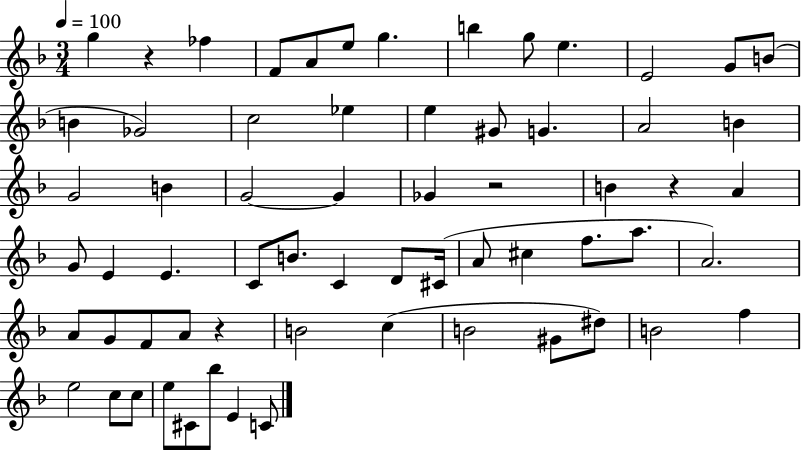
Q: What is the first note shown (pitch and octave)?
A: G5